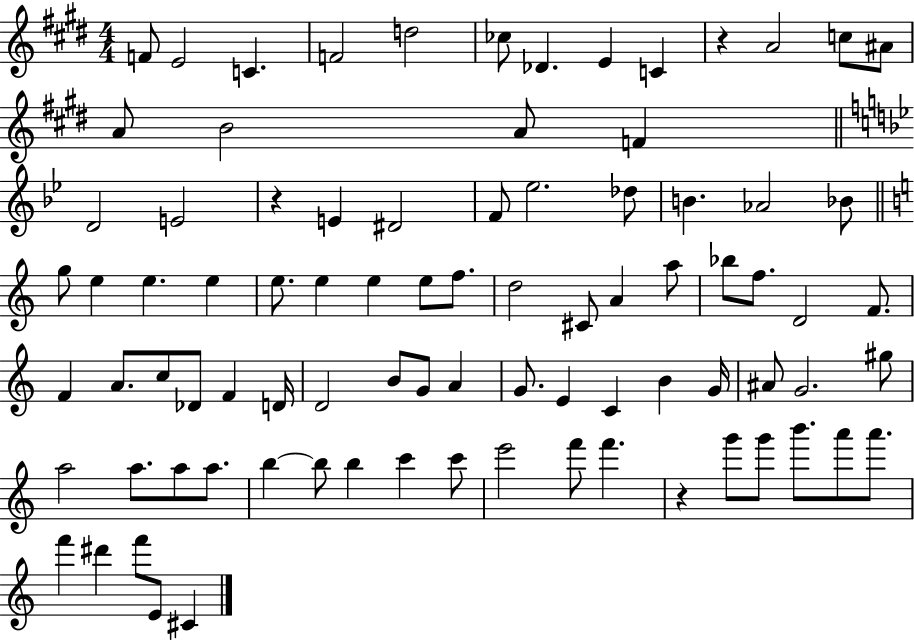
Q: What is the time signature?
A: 4/4